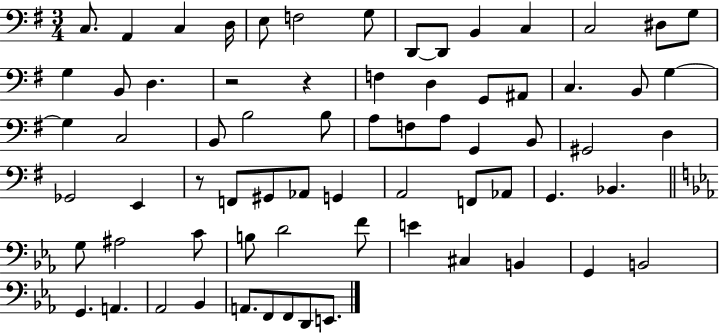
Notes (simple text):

C3/e. A2/q C3/q D3/s E3/e F3/h G3/e D2/e D2/e B2/q C3/q C3/h D#3/e G3/e G3/q B2/e D3/q. R/h R/q F3/q D3/q G2/e A#2/e C3/q. B2/e G3/q G3/q C3/h B2/e B3/h B3/e A3/e F3/e A3/e G2/q B2/e G#2/h D3/q Gb2/h E2/q R/e F2/e G#2/e Ab2/e G2/q A2/h F2/e Ab2/e G2/q. Bb2/q. G3/e A#3/h C4/e B3/e D4/h F4/e E4/q C#3/q B2/q G2/q B2/h G2/q. A2/q. Ab2/h Bb2/q A2/e. F2/e F2/e D2/e E2/e.